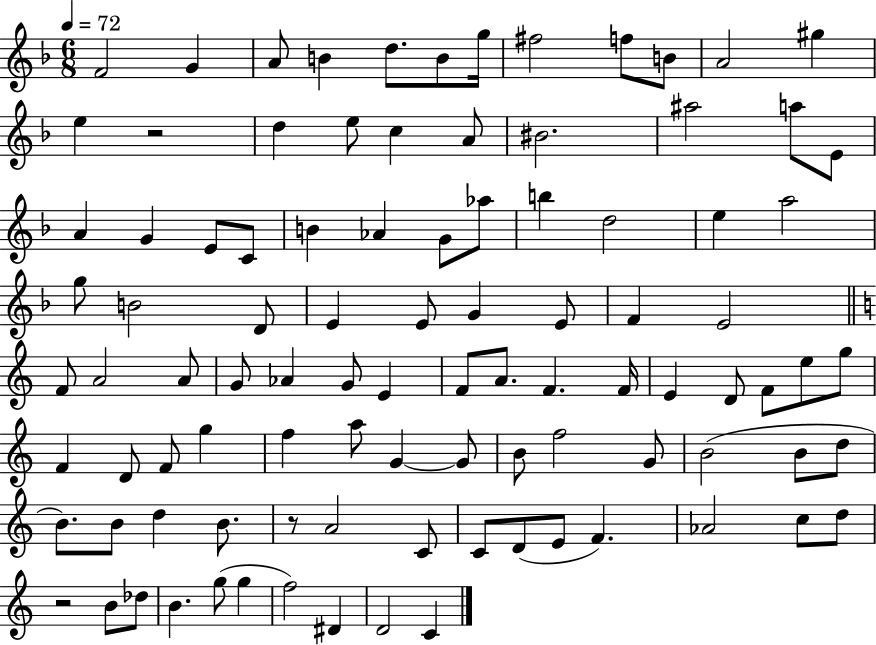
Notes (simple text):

F4/h G4/q A4/e B4/q D5/e. B4/e G5/s F#5/h F5/e B4/e A4/h G#5/q E5/q R/h D5/q E5/e C5/q A4/e B#4/h. A#5/h A5/e E4/e A4/q G4/q E4/e C4/e B4/q Ab4/q G4/e Ab5/e B5/q D5/h E5/q A5/h G5/e B4/h D4/e E4/q E4/e G4/q E4/e F4/q E4/h F4/e A4/h A4/e G4/e Ab4/q G4/e E4/q F4/e A4/e. F4/q. F4/s E4/q D4/e F4/e E5/e G5/e F4/q D4/e F4/e G5/q F5/q A5/e G4/q G4/e B4/e F5/h G4/e B4/h B4/e D5/e B4/e. B4/e D5/q B4/e. R/e A4/h C4/e C4/e D4/e E4/e F4/q. Ab4/h C5/e D5/e R/h B4/e Db5/e B4/q. G5/e G5/q F5/h D#4/q D4/h C4/q